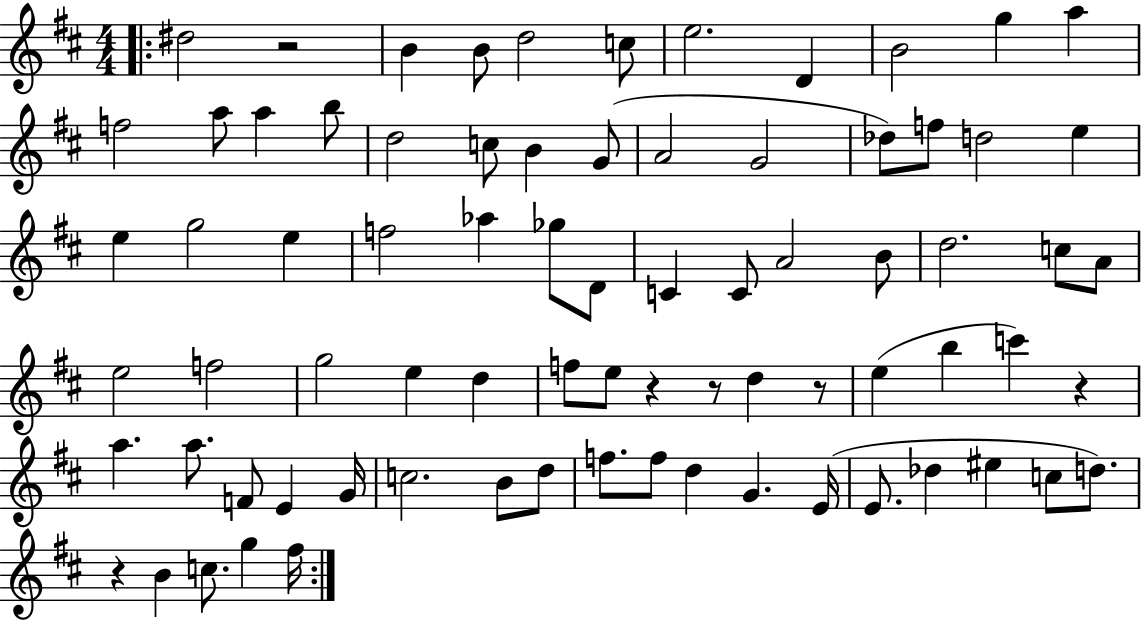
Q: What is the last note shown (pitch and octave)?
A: F#5